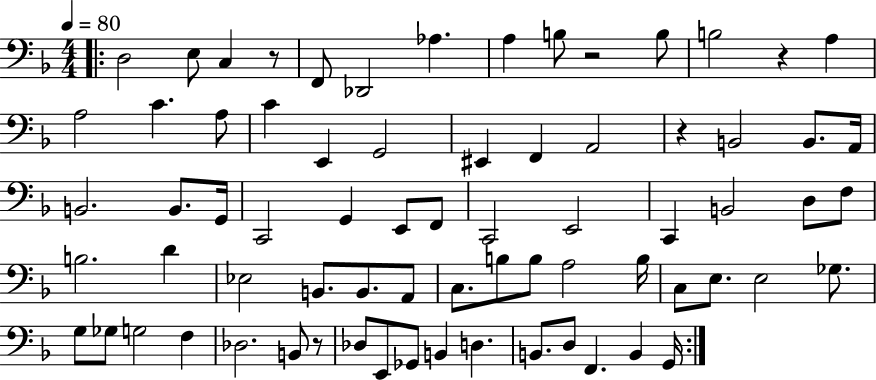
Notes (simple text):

D3/h E3/e C3/q R/e F2/e Db2/h Ab3/q. A3/q B3/e R/h B3/e B3/h R/q A3/q A3/h C4/q. A3/e C4/q E2/q G2/h E#2/q F2/q A2/h R/q B2/h B2/e. A2/s B2/h. B2/e. G2/s C2/h G2/q E2/e F2/e C2/h E2/h C2/q B2/h D3/e F3/e B3/h. D4/q Eb3/h B2/e. B2/e. A2/e C3/e. B3/e B3/e A3/h B3/s C3/e E3/e. E3/h Gb3/e. G3/e Gb3/e G3/h F3/q Db3/h. B2/e R/e Db3/e E2/e Gb2/e B2/q D3/q. B2/e. D3/e F2/q. B2/q G2/s